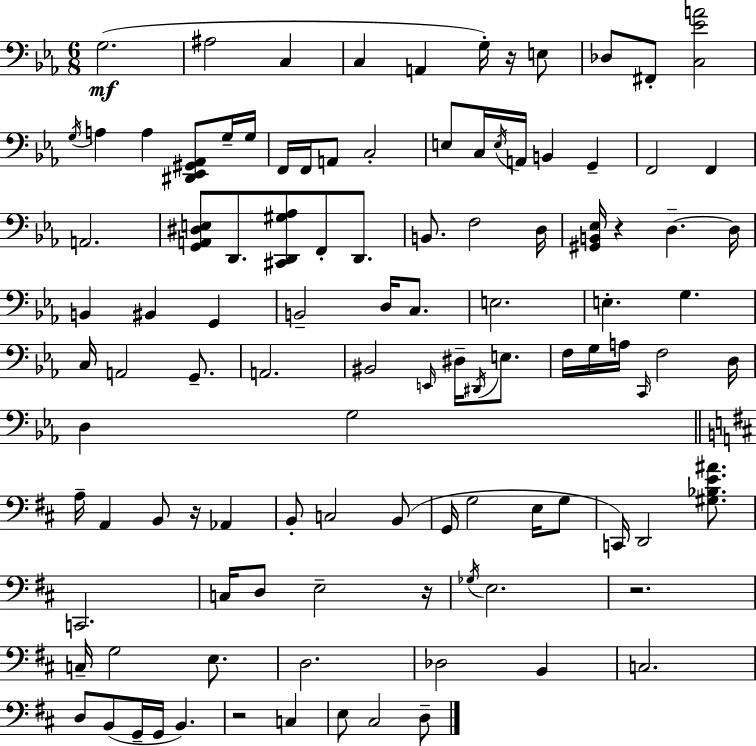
G3/h. A#3/h C3/q C3/q A2/q G3/s R/s E3/e Db3/e F#2/e [C3,Eb4,A4]/h {G3/s} A3/q A3/q [D#2,Eb2,G#2,Ab2]/e G3/s G3/s F2/s F2/s A2/e C3/h E3/e C3/s {E3/s} A2/s B2/q G2/q F2/h F2/q A2/h. [G2,A2,D#3,E3]/e D2/e. [C#2,D2,G#3,Ab3]/e F2/e D2/e. B2/e. F3/h D3/s [G#2,B2,Eb3]/s R/q D3/q. D3/s B2/q B#2/q G2/q B2/h D3/s C3/e. E3/h. E3/q. G3/q. C3/s A2/h G2/e. A2/h. B#2/h {E2/s} D#3/s {D#2/s} E3/e. F3/s G3/s A3/s {C2/s} F3/h D3/s D3/q G3/h A3/s A2/q B2/e R/s Ab2/q B2/e C3/h B2/e G2/s G3/h E3/s G3/e C2/s D2/h [G#3,Bb3,E4,A#4]/e. C2/h. C3/s D3/e E3/h R/s {Gb3/s} E3/h. R/h. C3/s G3/h E3/e. D3/h. Db3/h B2/q C3/h. D3/e B2/e G2/s G2/s B2/q. R/h C3/q E3/e C#3/h D3/e